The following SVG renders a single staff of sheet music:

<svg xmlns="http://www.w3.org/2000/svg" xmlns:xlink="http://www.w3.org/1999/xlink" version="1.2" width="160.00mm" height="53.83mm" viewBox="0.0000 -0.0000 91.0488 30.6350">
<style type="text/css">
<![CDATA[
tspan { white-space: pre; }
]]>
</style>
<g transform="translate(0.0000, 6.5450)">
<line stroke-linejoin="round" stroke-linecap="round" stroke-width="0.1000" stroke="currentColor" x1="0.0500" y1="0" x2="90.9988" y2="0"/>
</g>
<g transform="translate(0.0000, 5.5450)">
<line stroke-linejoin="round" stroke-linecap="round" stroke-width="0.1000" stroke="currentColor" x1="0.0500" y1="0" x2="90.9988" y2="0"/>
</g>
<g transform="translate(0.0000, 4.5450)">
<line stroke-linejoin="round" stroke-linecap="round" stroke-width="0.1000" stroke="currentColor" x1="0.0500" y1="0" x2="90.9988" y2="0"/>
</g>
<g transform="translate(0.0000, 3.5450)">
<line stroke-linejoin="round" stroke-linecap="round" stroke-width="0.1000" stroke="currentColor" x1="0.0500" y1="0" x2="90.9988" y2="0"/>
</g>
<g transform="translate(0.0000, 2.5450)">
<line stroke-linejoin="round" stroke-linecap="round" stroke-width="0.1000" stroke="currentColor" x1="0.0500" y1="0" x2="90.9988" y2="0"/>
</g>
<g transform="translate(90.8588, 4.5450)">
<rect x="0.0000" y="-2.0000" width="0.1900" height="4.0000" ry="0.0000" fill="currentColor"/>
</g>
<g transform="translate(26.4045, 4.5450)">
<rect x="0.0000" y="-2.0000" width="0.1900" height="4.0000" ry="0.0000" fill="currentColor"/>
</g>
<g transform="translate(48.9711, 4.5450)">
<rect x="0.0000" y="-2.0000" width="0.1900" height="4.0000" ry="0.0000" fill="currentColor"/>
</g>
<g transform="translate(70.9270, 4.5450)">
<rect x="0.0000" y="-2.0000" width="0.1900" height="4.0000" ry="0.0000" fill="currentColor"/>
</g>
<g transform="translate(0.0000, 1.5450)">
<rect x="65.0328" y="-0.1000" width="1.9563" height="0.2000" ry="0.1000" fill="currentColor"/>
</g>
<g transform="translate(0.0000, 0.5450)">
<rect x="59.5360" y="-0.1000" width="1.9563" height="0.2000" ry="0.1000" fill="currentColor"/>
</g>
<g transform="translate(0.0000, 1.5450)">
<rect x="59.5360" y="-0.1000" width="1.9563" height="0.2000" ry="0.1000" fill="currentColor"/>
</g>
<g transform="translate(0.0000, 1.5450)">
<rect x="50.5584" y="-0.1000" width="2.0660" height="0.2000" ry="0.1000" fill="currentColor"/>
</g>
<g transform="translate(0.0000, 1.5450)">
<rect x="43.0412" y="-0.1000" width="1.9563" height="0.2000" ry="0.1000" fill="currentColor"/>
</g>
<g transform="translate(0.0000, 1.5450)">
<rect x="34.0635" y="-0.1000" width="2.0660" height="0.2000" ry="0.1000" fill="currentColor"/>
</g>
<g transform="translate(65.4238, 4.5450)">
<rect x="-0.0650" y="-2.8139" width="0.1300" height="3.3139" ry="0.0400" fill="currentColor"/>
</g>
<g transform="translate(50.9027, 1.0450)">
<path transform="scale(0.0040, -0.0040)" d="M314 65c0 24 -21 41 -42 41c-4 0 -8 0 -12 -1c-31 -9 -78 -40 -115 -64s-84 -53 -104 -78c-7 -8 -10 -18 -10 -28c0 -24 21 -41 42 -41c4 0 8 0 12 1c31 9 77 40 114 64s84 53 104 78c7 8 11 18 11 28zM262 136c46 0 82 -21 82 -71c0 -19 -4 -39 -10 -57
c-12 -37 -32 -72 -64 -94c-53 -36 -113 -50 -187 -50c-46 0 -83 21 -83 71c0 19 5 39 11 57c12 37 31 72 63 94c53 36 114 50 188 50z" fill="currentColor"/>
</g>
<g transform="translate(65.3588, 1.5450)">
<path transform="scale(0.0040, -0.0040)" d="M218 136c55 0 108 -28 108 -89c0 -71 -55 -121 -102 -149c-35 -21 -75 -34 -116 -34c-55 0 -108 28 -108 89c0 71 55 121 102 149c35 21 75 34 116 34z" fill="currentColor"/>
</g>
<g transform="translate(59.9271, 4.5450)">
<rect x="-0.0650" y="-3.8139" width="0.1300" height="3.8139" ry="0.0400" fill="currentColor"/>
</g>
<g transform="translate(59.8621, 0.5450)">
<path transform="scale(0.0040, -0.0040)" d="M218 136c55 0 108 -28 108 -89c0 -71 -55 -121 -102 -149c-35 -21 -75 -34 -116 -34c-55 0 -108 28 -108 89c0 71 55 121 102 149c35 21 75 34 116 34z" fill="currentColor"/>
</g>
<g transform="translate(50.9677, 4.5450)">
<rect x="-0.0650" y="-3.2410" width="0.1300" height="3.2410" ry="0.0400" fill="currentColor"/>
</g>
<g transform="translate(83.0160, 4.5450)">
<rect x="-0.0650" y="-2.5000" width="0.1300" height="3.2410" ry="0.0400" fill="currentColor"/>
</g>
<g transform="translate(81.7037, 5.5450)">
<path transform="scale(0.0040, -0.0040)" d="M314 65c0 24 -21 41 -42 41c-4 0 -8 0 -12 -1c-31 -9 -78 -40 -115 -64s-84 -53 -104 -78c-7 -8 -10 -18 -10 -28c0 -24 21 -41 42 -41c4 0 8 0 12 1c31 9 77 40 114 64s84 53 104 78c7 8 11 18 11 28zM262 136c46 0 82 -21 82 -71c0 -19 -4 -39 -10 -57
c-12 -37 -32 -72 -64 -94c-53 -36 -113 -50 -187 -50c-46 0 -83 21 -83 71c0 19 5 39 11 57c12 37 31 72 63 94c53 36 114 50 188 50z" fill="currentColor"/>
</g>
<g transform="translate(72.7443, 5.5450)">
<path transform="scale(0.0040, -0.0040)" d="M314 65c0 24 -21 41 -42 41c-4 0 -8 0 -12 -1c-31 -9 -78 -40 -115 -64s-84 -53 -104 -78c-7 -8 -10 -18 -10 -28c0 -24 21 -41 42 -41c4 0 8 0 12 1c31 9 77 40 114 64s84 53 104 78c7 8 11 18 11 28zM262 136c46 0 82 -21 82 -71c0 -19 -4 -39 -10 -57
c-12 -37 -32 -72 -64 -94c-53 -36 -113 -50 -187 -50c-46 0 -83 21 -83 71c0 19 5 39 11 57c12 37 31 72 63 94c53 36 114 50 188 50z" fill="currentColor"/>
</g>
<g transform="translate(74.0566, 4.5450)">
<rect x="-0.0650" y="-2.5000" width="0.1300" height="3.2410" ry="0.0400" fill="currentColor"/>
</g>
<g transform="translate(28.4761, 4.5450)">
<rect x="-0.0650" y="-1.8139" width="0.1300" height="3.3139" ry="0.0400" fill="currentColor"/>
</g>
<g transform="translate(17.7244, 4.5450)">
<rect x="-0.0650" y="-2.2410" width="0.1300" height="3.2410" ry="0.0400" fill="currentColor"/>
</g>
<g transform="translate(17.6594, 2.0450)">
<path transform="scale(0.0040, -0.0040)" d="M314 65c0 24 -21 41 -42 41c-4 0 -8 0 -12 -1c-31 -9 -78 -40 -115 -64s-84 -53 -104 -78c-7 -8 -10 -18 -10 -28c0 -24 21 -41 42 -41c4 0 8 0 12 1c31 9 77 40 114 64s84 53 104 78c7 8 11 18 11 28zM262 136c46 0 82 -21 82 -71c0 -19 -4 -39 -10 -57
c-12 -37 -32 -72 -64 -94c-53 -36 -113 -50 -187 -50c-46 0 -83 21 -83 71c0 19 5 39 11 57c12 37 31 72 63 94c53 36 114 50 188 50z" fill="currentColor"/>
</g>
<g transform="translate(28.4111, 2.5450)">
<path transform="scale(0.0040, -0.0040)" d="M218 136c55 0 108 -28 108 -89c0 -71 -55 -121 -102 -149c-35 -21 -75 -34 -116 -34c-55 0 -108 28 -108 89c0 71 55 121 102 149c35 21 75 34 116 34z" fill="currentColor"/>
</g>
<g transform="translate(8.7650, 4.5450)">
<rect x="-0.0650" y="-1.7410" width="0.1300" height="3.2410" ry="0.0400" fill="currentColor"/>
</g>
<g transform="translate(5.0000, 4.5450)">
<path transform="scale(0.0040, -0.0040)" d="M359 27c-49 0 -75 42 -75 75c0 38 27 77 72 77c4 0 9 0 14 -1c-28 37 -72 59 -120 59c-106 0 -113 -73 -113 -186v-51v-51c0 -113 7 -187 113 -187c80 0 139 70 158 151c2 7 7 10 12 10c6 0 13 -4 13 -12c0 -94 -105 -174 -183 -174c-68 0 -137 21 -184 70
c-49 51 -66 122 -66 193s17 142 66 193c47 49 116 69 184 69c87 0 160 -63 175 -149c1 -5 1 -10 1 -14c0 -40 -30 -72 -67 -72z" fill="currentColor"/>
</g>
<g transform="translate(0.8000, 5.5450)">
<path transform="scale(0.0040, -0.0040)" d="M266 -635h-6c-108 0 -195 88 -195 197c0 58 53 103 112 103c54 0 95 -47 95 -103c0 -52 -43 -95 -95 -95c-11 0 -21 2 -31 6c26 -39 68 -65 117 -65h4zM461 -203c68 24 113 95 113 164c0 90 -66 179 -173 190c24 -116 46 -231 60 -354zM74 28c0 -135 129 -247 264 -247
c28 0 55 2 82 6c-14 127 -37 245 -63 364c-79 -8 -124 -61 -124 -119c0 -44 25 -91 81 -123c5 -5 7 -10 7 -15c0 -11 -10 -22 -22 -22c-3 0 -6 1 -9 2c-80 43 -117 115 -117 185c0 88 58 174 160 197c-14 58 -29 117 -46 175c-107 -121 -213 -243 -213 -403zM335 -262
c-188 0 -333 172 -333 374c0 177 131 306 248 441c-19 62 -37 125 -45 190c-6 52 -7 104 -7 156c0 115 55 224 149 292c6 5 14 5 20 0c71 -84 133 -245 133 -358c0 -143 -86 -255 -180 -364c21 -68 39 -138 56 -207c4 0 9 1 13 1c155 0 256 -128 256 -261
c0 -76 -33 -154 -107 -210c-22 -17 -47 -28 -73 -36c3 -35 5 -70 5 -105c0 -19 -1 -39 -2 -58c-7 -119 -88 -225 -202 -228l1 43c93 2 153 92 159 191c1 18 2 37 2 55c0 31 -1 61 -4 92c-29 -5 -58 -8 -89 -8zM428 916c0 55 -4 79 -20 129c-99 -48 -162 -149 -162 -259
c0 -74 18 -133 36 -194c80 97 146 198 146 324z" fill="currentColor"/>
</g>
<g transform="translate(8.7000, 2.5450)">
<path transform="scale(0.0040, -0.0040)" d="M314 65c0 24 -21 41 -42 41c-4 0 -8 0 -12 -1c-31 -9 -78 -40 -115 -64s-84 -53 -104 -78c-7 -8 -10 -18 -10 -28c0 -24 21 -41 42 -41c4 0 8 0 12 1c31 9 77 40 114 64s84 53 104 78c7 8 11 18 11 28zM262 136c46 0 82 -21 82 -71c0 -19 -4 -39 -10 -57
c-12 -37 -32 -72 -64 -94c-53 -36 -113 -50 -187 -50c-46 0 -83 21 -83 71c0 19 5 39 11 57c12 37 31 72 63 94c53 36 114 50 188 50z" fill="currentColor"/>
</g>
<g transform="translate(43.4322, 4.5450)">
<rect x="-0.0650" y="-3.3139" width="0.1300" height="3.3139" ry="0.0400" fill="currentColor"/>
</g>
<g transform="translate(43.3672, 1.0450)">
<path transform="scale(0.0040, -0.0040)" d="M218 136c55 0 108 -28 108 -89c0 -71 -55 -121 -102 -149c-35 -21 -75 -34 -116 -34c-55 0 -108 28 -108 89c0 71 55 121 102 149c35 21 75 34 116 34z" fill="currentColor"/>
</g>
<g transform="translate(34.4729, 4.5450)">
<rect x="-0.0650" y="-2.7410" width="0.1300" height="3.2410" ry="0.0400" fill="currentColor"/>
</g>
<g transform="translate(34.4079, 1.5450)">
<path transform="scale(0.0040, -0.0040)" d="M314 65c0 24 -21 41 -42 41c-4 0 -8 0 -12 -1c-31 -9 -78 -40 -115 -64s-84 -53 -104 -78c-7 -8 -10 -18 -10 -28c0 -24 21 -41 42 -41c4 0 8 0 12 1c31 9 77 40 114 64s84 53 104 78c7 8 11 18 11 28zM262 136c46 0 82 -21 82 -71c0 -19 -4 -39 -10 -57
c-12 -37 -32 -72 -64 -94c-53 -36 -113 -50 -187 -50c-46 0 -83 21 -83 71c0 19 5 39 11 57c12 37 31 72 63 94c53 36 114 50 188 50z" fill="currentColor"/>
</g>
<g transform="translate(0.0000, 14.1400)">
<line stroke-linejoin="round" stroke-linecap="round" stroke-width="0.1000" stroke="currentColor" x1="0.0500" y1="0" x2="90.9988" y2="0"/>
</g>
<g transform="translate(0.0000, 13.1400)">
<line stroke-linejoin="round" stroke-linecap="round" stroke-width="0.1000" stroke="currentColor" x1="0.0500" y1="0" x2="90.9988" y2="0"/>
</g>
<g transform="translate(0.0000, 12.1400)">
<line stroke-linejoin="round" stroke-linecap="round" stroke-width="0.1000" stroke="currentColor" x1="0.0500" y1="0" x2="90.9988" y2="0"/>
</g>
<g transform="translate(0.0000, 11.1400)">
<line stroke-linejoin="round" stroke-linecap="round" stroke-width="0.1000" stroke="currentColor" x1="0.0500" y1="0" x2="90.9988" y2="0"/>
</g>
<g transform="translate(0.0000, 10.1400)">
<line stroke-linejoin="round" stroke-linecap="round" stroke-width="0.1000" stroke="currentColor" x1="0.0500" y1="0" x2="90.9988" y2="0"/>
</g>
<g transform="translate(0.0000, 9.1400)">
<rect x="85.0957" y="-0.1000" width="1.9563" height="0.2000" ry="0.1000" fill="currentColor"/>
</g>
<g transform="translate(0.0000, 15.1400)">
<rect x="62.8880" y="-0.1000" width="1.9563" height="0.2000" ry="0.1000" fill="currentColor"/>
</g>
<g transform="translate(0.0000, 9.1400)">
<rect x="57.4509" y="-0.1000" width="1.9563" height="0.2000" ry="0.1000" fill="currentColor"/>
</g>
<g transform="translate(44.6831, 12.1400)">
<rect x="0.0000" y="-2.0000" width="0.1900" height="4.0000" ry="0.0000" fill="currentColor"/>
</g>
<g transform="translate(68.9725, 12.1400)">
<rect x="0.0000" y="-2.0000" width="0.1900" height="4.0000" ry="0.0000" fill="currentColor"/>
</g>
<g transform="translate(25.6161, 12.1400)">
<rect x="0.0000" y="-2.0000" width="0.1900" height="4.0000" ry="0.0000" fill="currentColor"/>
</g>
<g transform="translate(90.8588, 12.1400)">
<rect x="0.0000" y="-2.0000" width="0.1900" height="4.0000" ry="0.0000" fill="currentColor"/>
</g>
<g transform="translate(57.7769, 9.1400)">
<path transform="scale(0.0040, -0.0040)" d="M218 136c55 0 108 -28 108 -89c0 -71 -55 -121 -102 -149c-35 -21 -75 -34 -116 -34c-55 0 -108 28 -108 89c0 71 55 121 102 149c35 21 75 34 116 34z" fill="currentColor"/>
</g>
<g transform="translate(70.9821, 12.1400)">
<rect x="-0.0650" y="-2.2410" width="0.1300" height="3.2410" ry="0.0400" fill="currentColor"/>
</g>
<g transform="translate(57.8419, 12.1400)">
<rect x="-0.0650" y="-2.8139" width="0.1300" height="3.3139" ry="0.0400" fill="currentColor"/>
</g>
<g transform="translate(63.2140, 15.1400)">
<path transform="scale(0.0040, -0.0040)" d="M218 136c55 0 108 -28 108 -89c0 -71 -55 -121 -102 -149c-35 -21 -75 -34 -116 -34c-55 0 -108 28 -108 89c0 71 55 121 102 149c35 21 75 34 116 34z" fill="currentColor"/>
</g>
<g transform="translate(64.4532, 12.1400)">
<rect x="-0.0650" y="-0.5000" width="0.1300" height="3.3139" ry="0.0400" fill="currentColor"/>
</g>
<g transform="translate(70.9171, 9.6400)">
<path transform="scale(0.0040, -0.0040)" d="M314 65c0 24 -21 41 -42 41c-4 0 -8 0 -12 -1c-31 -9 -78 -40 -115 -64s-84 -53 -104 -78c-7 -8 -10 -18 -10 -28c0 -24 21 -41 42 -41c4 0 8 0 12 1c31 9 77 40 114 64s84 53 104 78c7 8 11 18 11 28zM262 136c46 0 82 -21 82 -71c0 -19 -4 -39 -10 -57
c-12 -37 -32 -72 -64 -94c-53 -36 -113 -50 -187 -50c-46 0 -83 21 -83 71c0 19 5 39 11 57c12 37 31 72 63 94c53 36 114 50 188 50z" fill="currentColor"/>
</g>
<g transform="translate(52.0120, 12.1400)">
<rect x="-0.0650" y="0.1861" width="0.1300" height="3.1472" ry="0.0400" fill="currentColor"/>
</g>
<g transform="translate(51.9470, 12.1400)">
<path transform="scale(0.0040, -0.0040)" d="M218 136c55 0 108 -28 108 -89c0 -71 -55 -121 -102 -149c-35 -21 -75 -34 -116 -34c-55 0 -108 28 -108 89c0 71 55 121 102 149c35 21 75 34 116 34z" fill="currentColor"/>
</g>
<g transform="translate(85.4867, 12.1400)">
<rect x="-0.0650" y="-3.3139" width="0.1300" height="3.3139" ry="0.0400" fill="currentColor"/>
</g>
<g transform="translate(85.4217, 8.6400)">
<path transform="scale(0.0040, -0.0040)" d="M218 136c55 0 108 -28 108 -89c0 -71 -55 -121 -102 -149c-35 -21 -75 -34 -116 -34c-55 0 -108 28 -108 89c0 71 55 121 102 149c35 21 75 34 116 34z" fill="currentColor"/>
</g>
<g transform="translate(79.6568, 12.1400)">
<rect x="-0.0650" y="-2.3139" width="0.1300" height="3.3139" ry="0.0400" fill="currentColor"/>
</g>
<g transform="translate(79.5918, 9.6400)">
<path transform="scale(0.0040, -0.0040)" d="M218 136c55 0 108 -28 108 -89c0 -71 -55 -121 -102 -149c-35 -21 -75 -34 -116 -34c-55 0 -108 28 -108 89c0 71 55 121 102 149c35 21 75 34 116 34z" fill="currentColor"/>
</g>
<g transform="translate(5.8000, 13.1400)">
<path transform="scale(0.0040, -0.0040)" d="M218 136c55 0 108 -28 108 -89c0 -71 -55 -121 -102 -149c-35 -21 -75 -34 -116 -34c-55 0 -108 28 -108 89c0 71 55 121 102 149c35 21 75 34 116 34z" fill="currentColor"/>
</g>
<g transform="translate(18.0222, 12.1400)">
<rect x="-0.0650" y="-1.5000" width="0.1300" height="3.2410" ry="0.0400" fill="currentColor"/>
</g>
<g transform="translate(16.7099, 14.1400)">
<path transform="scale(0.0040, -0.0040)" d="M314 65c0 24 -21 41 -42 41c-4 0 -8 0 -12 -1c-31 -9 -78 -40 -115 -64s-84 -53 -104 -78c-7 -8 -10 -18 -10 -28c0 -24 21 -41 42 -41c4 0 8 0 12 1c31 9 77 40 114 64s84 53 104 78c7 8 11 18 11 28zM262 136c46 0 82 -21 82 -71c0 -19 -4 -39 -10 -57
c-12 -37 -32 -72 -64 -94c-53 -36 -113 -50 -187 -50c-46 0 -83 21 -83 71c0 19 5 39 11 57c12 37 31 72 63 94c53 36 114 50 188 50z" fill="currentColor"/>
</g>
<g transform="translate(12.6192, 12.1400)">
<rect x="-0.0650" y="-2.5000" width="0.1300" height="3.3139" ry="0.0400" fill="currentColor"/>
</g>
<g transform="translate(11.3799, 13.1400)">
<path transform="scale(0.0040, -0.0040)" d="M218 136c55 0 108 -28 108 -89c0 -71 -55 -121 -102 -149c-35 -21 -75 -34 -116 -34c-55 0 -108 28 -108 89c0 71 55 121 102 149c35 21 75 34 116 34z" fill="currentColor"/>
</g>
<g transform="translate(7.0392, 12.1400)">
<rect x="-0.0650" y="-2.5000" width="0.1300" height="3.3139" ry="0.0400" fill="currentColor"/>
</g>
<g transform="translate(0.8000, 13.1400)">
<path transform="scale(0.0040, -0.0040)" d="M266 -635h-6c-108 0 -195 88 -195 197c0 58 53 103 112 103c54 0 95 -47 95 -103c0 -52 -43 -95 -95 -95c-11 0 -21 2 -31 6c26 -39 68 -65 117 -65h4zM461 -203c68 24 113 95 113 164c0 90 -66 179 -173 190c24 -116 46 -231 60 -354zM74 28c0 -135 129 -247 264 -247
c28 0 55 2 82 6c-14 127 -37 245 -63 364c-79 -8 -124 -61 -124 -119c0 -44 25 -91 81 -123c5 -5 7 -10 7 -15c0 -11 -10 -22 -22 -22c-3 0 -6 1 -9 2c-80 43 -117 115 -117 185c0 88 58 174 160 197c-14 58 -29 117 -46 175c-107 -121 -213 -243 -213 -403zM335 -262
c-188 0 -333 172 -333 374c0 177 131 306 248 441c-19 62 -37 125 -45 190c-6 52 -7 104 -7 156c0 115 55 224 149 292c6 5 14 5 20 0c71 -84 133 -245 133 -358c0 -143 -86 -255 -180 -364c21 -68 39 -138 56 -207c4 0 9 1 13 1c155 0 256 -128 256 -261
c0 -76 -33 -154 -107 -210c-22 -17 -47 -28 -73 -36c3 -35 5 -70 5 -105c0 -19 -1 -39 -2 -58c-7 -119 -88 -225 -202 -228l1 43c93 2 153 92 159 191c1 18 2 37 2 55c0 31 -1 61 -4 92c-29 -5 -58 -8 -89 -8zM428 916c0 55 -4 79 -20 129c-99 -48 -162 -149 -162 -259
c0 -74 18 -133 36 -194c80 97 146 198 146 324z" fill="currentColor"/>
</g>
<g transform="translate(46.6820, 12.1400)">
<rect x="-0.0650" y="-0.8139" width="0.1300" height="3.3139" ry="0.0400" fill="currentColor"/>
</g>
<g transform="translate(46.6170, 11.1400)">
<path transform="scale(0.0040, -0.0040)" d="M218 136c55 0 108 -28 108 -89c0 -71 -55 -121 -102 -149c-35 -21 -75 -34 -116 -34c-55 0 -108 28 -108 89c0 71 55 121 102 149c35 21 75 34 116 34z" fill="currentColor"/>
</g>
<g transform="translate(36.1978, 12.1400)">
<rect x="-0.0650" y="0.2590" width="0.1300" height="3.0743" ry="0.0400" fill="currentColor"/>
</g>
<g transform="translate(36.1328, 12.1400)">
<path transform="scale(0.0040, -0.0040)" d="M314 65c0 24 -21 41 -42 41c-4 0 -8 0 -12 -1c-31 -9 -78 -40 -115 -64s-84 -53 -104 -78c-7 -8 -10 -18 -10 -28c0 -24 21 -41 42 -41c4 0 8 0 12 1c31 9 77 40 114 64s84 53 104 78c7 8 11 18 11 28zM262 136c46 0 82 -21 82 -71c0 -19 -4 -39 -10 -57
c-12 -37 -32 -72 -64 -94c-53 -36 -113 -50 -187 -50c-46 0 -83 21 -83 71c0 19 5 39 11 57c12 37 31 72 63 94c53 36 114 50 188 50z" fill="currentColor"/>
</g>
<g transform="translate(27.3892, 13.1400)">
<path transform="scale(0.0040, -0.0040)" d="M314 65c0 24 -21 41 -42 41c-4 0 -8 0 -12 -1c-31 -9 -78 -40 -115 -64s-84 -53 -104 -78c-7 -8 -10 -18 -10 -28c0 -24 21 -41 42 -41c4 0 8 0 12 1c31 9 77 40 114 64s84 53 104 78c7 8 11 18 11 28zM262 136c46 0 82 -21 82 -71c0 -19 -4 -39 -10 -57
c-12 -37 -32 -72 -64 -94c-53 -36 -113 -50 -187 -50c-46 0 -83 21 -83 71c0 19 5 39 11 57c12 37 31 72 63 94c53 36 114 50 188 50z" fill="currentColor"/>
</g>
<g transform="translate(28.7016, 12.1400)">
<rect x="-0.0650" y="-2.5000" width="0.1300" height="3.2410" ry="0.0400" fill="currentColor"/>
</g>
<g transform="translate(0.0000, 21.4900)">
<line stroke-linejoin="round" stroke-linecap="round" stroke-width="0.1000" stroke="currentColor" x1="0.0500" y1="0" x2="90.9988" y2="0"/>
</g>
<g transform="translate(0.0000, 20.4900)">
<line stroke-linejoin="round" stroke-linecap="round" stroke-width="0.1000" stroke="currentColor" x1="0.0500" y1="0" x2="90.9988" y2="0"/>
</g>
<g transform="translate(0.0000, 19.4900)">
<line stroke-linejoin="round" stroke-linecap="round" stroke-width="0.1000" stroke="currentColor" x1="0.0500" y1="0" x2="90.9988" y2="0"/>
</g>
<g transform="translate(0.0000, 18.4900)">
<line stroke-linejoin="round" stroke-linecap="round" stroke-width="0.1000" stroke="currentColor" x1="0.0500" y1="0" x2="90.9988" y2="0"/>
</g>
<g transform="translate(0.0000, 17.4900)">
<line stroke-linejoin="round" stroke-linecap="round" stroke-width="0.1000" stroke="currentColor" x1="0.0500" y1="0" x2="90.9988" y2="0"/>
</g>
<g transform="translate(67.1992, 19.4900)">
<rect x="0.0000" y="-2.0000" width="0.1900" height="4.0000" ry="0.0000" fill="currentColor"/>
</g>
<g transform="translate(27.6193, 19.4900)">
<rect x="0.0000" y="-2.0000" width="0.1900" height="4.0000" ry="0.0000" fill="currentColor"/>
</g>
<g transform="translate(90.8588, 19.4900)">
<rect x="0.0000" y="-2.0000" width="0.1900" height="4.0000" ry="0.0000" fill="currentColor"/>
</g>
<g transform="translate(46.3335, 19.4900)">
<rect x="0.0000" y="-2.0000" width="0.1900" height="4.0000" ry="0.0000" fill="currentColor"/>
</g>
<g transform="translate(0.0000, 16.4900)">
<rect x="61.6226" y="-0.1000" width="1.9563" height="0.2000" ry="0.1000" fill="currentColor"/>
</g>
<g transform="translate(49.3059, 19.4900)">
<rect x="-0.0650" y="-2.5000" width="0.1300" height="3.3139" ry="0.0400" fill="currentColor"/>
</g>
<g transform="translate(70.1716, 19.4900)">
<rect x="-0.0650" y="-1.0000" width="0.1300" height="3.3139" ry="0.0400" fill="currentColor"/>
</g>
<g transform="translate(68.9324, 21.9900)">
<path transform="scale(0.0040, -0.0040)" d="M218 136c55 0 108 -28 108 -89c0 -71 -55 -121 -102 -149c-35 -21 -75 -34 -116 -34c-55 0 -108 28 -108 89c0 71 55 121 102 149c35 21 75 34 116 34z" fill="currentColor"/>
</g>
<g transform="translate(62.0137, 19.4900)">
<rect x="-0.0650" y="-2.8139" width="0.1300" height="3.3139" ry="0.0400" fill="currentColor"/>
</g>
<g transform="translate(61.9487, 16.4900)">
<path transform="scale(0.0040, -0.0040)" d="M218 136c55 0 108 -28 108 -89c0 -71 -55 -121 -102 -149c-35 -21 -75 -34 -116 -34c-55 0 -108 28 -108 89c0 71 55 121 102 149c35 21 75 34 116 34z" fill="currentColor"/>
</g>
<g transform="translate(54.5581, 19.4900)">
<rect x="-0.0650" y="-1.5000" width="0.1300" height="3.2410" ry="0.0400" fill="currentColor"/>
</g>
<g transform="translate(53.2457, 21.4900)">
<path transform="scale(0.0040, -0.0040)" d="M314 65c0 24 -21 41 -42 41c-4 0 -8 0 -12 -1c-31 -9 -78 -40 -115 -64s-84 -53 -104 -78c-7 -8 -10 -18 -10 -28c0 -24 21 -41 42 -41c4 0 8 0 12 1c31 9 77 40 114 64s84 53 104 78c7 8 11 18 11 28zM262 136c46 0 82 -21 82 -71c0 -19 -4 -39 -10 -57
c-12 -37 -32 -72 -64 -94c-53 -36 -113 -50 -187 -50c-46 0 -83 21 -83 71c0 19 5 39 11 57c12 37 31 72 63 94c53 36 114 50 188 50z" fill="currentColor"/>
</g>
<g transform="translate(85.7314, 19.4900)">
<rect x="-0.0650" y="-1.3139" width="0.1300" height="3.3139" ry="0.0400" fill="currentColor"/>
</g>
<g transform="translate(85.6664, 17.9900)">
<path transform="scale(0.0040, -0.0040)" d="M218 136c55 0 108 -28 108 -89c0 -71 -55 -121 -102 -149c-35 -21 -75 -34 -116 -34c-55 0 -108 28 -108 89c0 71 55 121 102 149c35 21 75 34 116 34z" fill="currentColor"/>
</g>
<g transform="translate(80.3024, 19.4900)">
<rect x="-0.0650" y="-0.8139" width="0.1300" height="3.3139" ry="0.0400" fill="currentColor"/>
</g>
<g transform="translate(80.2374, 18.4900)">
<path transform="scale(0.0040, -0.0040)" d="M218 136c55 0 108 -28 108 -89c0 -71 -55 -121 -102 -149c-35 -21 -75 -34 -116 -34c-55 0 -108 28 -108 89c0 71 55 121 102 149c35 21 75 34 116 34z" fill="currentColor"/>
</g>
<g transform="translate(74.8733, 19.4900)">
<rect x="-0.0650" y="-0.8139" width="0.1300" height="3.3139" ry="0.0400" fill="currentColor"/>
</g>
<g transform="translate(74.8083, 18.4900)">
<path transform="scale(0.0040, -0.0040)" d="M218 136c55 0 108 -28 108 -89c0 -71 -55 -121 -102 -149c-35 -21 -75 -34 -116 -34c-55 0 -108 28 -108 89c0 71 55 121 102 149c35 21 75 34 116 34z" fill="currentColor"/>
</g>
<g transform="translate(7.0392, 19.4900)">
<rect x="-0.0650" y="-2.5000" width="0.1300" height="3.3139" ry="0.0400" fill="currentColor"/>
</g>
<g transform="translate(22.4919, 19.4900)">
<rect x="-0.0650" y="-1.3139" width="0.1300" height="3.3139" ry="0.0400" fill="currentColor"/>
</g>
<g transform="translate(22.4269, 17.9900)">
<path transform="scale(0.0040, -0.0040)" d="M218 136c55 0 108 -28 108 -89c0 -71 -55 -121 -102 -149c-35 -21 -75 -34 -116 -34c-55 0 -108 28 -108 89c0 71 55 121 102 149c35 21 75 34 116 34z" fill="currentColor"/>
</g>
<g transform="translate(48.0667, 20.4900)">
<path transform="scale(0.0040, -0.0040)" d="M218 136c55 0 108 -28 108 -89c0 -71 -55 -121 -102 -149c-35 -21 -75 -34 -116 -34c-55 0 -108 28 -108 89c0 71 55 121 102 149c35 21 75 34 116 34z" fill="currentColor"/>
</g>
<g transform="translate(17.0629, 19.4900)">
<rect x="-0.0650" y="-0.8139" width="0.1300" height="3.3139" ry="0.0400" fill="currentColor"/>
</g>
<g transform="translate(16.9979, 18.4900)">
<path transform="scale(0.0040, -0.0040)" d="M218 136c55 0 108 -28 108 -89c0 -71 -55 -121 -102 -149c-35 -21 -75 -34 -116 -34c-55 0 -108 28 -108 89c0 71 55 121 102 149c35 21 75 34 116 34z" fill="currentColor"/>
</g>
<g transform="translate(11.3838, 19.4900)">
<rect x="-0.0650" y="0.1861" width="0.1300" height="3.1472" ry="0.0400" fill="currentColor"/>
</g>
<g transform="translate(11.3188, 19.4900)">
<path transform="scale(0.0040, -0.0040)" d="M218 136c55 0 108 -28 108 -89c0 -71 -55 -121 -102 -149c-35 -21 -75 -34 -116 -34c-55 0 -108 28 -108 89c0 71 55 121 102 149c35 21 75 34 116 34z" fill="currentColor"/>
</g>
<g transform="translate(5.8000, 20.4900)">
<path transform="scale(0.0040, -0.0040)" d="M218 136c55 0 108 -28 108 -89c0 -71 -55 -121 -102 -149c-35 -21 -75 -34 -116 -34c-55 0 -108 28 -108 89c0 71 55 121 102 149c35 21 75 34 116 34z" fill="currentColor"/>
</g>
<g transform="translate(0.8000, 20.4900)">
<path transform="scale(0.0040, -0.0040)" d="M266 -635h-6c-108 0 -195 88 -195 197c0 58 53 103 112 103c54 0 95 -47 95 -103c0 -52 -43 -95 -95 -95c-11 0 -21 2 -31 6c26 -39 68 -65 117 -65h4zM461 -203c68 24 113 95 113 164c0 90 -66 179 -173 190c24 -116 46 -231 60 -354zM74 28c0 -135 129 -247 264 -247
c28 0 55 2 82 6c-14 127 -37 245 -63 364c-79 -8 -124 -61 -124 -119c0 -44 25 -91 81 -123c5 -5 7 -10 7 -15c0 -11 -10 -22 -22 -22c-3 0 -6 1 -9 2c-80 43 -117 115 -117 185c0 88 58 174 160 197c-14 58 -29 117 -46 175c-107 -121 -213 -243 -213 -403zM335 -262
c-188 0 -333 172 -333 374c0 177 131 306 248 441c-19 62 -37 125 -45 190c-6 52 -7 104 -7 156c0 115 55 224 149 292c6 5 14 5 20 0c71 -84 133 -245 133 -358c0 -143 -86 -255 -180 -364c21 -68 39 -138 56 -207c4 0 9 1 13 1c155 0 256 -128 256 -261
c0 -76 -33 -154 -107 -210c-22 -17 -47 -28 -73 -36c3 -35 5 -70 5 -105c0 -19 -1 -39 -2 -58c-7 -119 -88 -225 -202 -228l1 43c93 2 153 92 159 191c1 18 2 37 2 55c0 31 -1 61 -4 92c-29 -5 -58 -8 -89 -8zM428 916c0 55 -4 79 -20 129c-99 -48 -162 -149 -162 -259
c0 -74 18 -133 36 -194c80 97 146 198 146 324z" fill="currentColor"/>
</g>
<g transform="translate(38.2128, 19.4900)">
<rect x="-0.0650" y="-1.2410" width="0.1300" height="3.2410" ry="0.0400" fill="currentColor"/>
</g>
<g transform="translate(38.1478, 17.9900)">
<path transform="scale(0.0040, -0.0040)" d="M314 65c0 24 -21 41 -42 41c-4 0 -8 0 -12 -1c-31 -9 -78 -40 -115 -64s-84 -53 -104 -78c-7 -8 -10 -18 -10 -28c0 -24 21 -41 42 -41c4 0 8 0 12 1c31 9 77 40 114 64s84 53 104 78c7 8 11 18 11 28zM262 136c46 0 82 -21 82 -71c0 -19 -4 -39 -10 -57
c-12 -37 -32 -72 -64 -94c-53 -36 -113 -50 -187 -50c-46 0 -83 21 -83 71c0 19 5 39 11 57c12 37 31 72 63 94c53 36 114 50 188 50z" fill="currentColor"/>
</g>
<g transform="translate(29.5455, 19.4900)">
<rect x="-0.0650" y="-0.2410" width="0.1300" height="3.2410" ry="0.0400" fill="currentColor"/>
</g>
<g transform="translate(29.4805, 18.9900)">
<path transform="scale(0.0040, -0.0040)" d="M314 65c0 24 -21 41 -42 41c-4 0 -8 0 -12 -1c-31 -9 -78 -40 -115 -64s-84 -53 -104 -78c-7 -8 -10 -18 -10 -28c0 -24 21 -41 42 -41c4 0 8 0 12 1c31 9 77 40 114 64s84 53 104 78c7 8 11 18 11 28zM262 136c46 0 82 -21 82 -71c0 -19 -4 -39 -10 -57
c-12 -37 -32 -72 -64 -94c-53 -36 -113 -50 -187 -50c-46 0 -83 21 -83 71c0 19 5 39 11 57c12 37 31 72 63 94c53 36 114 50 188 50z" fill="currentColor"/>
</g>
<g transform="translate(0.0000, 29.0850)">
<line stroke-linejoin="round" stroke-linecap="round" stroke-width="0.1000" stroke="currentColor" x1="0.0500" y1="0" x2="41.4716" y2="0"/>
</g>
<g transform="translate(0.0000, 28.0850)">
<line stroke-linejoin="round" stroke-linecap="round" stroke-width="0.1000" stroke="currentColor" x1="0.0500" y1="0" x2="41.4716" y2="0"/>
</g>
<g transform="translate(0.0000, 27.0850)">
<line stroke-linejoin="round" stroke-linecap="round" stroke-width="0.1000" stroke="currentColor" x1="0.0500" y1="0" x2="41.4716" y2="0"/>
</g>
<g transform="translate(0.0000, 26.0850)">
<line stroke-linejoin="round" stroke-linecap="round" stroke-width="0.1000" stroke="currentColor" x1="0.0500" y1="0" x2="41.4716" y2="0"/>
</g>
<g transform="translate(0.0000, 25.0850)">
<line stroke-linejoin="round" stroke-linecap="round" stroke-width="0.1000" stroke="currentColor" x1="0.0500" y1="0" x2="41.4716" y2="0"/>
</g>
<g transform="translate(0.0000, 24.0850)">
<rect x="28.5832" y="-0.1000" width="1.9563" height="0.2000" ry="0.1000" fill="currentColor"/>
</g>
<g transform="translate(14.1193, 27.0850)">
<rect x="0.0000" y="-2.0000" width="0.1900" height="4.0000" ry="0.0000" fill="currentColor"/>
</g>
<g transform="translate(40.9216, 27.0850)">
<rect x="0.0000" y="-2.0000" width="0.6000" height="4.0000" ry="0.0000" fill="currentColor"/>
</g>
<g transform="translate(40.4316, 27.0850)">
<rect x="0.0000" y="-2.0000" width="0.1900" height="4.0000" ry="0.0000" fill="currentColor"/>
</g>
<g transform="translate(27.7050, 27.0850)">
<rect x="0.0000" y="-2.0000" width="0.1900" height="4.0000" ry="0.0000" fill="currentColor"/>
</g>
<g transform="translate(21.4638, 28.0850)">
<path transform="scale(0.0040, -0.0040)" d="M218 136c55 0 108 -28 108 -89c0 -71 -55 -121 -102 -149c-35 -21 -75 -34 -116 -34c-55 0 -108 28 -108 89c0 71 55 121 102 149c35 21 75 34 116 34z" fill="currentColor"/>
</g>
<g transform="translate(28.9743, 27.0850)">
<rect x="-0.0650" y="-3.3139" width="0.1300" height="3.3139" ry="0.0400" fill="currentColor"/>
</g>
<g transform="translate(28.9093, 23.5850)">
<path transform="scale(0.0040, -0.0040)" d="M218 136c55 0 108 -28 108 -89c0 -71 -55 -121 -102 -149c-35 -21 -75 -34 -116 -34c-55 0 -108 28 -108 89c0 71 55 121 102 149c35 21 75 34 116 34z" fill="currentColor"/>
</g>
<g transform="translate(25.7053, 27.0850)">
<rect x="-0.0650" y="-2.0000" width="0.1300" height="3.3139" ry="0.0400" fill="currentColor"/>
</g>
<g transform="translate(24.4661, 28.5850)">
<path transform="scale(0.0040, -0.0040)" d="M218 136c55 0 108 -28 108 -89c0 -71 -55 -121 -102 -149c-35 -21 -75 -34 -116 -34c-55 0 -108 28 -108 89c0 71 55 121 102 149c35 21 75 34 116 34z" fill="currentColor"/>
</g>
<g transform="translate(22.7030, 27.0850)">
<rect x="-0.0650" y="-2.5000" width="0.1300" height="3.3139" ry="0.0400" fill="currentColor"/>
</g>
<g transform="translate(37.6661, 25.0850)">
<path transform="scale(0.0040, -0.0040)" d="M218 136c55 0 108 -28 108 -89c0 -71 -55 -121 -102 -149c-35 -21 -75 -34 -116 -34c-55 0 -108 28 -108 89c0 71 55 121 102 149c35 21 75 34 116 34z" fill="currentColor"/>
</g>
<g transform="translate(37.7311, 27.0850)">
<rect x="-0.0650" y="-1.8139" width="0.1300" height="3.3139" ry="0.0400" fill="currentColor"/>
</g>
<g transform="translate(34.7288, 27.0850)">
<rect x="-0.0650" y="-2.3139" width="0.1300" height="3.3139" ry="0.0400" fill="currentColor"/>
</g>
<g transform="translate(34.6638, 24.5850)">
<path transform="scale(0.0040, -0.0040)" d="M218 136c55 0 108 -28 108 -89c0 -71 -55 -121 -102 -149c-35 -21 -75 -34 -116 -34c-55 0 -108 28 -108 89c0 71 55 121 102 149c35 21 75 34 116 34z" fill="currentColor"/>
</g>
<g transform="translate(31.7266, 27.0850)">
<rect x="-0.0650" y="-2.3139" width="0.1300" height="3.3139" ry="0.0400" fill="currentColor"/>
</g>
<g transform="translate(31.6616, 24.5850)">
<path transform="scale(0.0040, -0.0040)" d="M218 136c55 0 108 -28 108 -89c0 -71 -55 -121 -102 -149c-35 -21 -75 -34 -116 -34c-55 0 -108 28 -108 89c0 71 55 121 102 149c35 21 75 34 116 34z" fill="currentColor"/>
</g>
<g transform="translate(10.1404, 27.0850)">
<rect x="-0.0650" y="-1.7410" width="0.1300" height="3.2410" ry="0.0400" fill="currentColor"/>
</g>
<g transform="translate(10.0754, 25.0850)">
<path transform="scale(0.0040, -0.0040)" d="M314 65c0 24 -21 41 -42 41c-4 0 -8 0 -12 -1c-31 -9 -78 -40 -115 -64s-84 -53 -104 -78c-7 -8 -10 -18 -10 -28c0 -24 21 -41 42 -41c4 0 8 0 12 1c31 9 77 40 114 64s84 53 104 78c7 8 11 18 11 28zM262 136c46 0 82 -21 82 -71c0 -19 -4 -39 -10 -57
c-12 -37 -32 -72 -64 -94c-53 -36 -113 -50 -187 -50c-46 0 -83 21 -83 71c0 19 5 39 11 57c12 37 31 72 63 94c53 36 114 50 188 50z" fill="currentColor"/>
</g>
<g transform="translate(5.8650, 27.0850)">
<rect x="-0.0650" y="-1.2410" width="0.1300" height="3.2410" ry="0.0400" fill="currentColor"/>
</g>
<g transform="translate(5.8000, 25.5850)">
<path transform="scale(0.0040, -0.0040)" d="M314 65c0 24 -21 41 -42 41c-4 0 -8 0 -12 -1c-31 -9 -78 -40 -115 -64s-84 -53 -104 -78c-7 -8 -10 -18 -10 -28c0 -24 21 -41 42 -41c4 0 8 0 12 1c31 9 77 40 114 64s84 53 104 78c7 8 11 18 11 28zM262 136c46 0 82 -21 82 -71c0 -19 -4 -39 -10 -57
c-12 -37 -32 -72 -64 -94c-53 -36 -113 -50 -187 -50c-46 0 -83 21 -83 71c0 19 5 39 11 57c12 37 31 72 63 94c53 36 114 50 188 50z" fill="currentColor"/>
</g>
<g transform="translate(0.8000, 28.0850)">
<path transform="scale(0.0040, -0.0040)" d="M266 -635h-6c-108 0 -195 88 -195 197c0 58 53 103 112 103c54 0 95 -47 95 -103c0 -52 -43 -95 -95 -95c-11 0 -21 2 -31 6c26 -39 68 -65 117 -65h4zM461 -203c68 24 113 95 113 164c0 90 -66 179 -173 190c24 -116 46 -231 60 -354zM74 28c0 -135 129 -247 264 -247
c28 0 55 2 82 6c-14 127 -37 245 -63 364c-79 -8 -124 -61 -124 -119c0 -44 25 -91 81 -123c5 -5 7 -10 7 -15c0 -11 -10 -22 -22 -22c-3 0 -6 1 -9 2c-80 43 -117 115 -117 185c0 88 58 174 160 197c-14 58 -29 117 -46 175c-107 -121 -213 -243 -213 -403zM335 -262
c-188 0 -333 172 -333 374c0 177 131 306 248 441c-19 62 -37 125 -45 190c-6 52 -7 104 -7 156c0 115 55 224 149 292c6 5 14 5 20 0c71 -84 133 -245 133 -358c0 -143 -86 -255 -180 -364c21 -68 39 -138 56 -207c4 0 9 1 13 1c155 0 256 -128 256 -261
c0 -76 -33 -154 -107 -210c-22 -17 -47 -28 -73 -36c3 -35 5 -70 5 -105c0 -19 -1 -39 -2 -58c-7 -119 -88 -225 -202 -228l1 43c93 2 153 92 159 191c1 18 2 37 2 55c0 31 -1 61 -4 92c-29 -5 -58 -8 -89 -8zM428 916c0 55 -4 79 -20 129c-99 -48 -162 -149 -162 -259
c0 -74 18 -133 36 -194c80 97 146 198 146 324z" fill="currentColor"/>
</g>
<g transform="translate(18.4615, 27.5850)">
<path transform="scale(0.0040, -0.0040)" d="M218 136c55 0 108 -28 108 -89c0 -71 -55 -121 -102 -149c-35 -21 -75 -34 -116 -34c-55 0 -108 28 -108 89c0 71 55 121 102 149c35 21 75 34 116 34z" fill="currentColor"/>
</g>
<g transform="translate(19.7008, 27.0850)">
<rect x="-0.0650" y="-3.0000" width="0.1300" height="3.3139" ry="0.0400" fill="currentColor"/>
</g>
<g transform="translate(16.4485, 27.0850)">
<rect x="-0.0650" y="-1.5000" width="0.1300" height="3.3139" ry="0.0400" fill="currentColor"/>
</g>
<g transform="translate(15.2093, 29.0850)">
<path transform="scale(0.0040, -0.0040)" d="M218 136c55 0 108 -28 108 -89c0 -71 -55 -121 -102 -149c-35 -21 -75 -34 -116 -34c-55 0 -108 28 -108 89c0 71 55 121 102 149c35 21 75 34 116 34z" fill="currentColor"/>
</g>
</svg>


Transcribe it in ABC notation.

X:1
T:
M:C
L:1/8
K:C
f4 g4 | f2 a4 b2 | b4 c'2 a2 | G4 G4 |
G2 G2 E4 | G4 B4 | d2 B2 a2 C2 | g4 g2 b2 |
G2 B2 d2 e2 | c4 e4 | G2 E4 a2 | D2 d2 d2 e2 |
e4 f4 | E2 A2 G2 F2 | b2 g2 g2 f2 |]